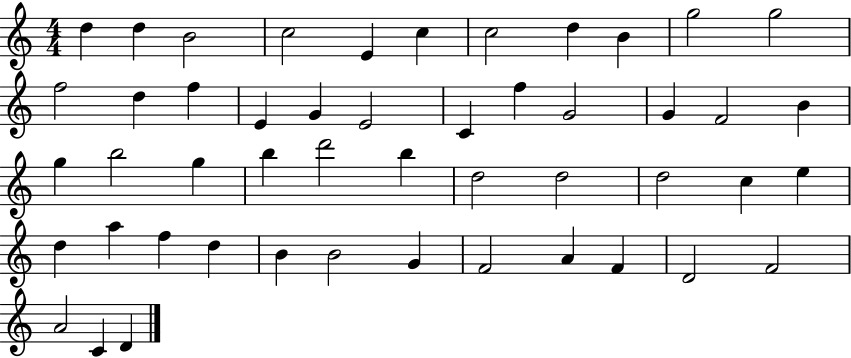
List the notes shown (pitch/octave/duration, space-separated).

D5/q D5/q B4/h C5/h E4/q C5/q C5/h D5/q B4/q G5/h G5/h F5/h D5/q F5/q E4/q G4/q E4/h C4/q F5/q G4/h G4/q F4/h B4/q G5/q B5/h G5/q B5/q D6/h B5/q D5/h D5/h D5/h C5/q E5/q D5/q A5/q F5/q D5/q B4/q B4/h G4/q F4/h A4/q F4/q D4/h F4/h A4/h C4/q D4/q